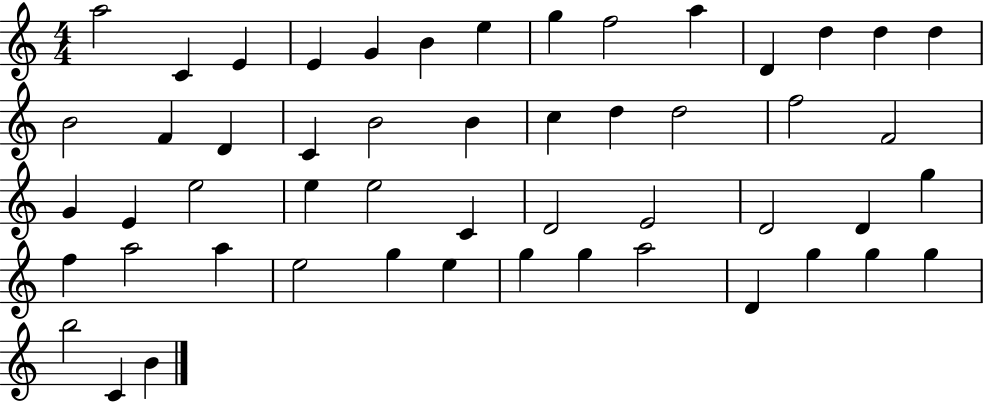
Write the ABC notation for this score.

X:1
T:
M:4/4
L:1/8
K:C
a4 C2 E2 | E2 G2 B2 e2 | g2 f4 a2 | D2 d2 d2 d2 |
B4 F2 D2 | C2 B4 B2 | c2 d2 d4 | f4 F4 |
G2 E2 e4 | e2 e4 C2 | D4 E4 | D4 D2 g2 |
f2 a4 a2 | e4 g2 e2 | g2 g2 a4 | D2 g2 g2 g2 |
b4 C2 B2 |]